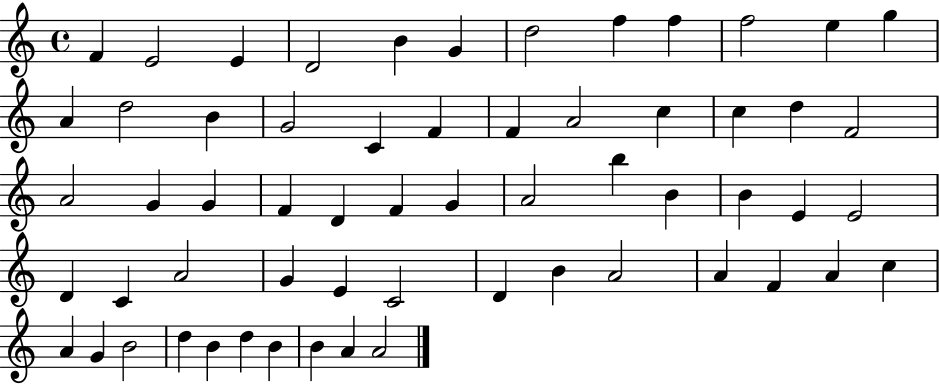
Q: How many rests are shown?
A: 0